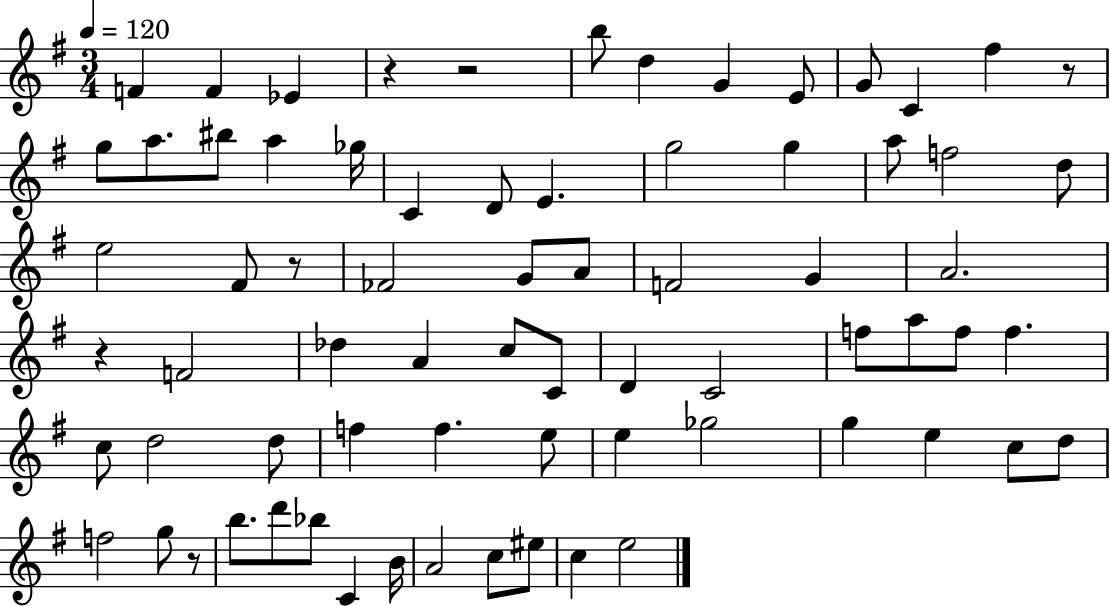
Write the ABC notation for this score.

X:1
T:
M:3/4
L:1/8
Q:1/4=120
K:G
=F2 =F2 _E2 | z2 z4 | b d2 G2 E | G C2 f2 z |
g a3/2 ^b a2 _g/2 | C2 D E3 | g4 g2 | a =f4 d |
e4 F z | _F4 G A | =F4 G2 | A6 |
z2 =F4 | _d2 A2 c C | D2 C4 | =f a =f =f3 |
c d4 d | =f2 =f3 e | e2 _g4 | g2 e2 c d |
=f4 g z | b3/2 d' _b C2 =B/2 | A4 c ^e | c2 e4 |]